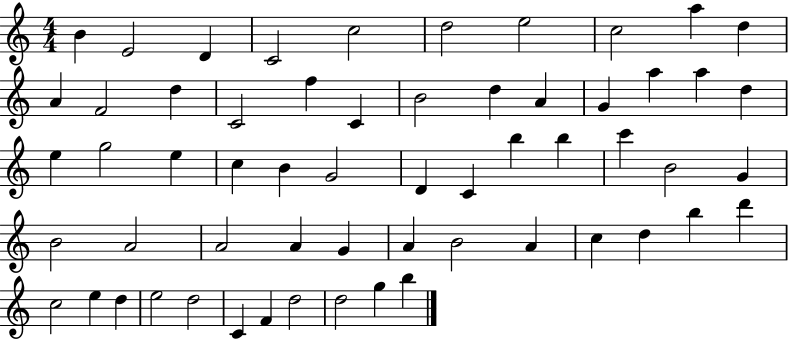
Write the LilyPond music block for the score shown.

{
  \clef treble
  \numericTimeSignature
  \time 4/4
  \key c \major
  b'4 e'2 d'4 | c'2 c''2 | d''2 e''2 | c''2 a''4 d''4 | \break a'4 f'2 d''4 | c'2 f''4 c'4 | b'2 d''4 a'4 | g'4 a''4 a''4 d''4 | \break e''4 g''2 e''4 | c''4 b'4 g'2 | d'4 c'4 b''4 b''4 | c'''4 b'2 g'4 | \break b'2 a'2 | a'2 a'4 g'4 | a'4 b'2 a'4 | c''4 d''4 b''4 d'''4 | \break c''2 e''4 d''4 | e''2 d''2 | c'4 f'4 d''2 | d''2 g''4 b''4 | \break \bar "|."
}